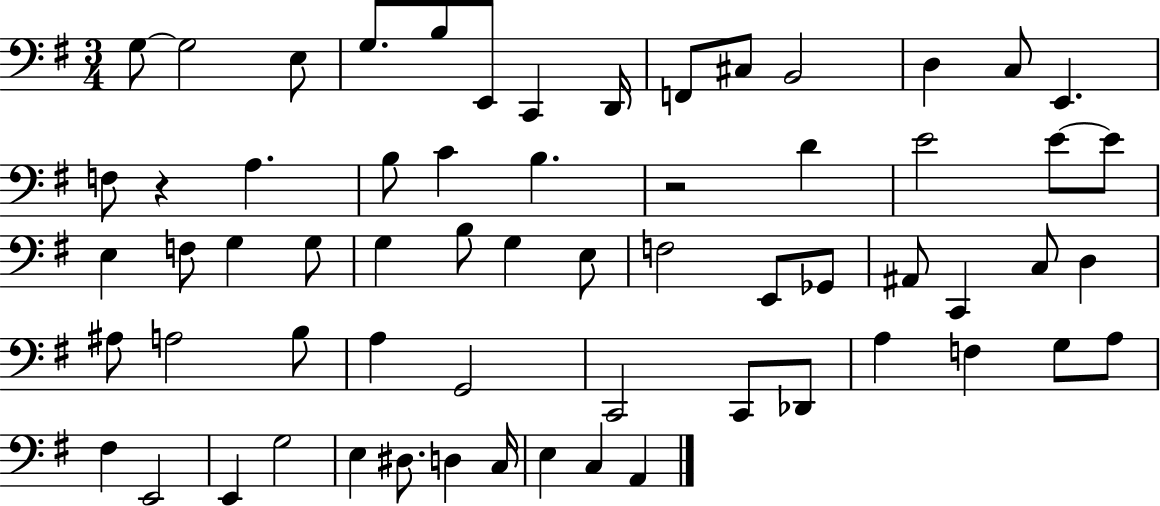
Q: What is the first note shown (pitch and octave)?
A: G3